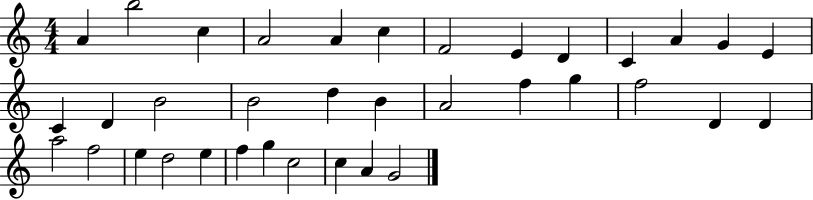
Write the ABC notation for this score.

X:1
T:
M:4/4
L:1/8
K:C
A2 b4 c2 | A4 A2 c2 | F4 E2 D2 | C2 A2 G2 E2 |
C2 D2 B4 | B4 d2 B2 | A4 f2 g2 | f4 D2 D2 |
a4 f4 | e2 d4 e2 | f2 g2 c4 | c2 A2 G4 |]